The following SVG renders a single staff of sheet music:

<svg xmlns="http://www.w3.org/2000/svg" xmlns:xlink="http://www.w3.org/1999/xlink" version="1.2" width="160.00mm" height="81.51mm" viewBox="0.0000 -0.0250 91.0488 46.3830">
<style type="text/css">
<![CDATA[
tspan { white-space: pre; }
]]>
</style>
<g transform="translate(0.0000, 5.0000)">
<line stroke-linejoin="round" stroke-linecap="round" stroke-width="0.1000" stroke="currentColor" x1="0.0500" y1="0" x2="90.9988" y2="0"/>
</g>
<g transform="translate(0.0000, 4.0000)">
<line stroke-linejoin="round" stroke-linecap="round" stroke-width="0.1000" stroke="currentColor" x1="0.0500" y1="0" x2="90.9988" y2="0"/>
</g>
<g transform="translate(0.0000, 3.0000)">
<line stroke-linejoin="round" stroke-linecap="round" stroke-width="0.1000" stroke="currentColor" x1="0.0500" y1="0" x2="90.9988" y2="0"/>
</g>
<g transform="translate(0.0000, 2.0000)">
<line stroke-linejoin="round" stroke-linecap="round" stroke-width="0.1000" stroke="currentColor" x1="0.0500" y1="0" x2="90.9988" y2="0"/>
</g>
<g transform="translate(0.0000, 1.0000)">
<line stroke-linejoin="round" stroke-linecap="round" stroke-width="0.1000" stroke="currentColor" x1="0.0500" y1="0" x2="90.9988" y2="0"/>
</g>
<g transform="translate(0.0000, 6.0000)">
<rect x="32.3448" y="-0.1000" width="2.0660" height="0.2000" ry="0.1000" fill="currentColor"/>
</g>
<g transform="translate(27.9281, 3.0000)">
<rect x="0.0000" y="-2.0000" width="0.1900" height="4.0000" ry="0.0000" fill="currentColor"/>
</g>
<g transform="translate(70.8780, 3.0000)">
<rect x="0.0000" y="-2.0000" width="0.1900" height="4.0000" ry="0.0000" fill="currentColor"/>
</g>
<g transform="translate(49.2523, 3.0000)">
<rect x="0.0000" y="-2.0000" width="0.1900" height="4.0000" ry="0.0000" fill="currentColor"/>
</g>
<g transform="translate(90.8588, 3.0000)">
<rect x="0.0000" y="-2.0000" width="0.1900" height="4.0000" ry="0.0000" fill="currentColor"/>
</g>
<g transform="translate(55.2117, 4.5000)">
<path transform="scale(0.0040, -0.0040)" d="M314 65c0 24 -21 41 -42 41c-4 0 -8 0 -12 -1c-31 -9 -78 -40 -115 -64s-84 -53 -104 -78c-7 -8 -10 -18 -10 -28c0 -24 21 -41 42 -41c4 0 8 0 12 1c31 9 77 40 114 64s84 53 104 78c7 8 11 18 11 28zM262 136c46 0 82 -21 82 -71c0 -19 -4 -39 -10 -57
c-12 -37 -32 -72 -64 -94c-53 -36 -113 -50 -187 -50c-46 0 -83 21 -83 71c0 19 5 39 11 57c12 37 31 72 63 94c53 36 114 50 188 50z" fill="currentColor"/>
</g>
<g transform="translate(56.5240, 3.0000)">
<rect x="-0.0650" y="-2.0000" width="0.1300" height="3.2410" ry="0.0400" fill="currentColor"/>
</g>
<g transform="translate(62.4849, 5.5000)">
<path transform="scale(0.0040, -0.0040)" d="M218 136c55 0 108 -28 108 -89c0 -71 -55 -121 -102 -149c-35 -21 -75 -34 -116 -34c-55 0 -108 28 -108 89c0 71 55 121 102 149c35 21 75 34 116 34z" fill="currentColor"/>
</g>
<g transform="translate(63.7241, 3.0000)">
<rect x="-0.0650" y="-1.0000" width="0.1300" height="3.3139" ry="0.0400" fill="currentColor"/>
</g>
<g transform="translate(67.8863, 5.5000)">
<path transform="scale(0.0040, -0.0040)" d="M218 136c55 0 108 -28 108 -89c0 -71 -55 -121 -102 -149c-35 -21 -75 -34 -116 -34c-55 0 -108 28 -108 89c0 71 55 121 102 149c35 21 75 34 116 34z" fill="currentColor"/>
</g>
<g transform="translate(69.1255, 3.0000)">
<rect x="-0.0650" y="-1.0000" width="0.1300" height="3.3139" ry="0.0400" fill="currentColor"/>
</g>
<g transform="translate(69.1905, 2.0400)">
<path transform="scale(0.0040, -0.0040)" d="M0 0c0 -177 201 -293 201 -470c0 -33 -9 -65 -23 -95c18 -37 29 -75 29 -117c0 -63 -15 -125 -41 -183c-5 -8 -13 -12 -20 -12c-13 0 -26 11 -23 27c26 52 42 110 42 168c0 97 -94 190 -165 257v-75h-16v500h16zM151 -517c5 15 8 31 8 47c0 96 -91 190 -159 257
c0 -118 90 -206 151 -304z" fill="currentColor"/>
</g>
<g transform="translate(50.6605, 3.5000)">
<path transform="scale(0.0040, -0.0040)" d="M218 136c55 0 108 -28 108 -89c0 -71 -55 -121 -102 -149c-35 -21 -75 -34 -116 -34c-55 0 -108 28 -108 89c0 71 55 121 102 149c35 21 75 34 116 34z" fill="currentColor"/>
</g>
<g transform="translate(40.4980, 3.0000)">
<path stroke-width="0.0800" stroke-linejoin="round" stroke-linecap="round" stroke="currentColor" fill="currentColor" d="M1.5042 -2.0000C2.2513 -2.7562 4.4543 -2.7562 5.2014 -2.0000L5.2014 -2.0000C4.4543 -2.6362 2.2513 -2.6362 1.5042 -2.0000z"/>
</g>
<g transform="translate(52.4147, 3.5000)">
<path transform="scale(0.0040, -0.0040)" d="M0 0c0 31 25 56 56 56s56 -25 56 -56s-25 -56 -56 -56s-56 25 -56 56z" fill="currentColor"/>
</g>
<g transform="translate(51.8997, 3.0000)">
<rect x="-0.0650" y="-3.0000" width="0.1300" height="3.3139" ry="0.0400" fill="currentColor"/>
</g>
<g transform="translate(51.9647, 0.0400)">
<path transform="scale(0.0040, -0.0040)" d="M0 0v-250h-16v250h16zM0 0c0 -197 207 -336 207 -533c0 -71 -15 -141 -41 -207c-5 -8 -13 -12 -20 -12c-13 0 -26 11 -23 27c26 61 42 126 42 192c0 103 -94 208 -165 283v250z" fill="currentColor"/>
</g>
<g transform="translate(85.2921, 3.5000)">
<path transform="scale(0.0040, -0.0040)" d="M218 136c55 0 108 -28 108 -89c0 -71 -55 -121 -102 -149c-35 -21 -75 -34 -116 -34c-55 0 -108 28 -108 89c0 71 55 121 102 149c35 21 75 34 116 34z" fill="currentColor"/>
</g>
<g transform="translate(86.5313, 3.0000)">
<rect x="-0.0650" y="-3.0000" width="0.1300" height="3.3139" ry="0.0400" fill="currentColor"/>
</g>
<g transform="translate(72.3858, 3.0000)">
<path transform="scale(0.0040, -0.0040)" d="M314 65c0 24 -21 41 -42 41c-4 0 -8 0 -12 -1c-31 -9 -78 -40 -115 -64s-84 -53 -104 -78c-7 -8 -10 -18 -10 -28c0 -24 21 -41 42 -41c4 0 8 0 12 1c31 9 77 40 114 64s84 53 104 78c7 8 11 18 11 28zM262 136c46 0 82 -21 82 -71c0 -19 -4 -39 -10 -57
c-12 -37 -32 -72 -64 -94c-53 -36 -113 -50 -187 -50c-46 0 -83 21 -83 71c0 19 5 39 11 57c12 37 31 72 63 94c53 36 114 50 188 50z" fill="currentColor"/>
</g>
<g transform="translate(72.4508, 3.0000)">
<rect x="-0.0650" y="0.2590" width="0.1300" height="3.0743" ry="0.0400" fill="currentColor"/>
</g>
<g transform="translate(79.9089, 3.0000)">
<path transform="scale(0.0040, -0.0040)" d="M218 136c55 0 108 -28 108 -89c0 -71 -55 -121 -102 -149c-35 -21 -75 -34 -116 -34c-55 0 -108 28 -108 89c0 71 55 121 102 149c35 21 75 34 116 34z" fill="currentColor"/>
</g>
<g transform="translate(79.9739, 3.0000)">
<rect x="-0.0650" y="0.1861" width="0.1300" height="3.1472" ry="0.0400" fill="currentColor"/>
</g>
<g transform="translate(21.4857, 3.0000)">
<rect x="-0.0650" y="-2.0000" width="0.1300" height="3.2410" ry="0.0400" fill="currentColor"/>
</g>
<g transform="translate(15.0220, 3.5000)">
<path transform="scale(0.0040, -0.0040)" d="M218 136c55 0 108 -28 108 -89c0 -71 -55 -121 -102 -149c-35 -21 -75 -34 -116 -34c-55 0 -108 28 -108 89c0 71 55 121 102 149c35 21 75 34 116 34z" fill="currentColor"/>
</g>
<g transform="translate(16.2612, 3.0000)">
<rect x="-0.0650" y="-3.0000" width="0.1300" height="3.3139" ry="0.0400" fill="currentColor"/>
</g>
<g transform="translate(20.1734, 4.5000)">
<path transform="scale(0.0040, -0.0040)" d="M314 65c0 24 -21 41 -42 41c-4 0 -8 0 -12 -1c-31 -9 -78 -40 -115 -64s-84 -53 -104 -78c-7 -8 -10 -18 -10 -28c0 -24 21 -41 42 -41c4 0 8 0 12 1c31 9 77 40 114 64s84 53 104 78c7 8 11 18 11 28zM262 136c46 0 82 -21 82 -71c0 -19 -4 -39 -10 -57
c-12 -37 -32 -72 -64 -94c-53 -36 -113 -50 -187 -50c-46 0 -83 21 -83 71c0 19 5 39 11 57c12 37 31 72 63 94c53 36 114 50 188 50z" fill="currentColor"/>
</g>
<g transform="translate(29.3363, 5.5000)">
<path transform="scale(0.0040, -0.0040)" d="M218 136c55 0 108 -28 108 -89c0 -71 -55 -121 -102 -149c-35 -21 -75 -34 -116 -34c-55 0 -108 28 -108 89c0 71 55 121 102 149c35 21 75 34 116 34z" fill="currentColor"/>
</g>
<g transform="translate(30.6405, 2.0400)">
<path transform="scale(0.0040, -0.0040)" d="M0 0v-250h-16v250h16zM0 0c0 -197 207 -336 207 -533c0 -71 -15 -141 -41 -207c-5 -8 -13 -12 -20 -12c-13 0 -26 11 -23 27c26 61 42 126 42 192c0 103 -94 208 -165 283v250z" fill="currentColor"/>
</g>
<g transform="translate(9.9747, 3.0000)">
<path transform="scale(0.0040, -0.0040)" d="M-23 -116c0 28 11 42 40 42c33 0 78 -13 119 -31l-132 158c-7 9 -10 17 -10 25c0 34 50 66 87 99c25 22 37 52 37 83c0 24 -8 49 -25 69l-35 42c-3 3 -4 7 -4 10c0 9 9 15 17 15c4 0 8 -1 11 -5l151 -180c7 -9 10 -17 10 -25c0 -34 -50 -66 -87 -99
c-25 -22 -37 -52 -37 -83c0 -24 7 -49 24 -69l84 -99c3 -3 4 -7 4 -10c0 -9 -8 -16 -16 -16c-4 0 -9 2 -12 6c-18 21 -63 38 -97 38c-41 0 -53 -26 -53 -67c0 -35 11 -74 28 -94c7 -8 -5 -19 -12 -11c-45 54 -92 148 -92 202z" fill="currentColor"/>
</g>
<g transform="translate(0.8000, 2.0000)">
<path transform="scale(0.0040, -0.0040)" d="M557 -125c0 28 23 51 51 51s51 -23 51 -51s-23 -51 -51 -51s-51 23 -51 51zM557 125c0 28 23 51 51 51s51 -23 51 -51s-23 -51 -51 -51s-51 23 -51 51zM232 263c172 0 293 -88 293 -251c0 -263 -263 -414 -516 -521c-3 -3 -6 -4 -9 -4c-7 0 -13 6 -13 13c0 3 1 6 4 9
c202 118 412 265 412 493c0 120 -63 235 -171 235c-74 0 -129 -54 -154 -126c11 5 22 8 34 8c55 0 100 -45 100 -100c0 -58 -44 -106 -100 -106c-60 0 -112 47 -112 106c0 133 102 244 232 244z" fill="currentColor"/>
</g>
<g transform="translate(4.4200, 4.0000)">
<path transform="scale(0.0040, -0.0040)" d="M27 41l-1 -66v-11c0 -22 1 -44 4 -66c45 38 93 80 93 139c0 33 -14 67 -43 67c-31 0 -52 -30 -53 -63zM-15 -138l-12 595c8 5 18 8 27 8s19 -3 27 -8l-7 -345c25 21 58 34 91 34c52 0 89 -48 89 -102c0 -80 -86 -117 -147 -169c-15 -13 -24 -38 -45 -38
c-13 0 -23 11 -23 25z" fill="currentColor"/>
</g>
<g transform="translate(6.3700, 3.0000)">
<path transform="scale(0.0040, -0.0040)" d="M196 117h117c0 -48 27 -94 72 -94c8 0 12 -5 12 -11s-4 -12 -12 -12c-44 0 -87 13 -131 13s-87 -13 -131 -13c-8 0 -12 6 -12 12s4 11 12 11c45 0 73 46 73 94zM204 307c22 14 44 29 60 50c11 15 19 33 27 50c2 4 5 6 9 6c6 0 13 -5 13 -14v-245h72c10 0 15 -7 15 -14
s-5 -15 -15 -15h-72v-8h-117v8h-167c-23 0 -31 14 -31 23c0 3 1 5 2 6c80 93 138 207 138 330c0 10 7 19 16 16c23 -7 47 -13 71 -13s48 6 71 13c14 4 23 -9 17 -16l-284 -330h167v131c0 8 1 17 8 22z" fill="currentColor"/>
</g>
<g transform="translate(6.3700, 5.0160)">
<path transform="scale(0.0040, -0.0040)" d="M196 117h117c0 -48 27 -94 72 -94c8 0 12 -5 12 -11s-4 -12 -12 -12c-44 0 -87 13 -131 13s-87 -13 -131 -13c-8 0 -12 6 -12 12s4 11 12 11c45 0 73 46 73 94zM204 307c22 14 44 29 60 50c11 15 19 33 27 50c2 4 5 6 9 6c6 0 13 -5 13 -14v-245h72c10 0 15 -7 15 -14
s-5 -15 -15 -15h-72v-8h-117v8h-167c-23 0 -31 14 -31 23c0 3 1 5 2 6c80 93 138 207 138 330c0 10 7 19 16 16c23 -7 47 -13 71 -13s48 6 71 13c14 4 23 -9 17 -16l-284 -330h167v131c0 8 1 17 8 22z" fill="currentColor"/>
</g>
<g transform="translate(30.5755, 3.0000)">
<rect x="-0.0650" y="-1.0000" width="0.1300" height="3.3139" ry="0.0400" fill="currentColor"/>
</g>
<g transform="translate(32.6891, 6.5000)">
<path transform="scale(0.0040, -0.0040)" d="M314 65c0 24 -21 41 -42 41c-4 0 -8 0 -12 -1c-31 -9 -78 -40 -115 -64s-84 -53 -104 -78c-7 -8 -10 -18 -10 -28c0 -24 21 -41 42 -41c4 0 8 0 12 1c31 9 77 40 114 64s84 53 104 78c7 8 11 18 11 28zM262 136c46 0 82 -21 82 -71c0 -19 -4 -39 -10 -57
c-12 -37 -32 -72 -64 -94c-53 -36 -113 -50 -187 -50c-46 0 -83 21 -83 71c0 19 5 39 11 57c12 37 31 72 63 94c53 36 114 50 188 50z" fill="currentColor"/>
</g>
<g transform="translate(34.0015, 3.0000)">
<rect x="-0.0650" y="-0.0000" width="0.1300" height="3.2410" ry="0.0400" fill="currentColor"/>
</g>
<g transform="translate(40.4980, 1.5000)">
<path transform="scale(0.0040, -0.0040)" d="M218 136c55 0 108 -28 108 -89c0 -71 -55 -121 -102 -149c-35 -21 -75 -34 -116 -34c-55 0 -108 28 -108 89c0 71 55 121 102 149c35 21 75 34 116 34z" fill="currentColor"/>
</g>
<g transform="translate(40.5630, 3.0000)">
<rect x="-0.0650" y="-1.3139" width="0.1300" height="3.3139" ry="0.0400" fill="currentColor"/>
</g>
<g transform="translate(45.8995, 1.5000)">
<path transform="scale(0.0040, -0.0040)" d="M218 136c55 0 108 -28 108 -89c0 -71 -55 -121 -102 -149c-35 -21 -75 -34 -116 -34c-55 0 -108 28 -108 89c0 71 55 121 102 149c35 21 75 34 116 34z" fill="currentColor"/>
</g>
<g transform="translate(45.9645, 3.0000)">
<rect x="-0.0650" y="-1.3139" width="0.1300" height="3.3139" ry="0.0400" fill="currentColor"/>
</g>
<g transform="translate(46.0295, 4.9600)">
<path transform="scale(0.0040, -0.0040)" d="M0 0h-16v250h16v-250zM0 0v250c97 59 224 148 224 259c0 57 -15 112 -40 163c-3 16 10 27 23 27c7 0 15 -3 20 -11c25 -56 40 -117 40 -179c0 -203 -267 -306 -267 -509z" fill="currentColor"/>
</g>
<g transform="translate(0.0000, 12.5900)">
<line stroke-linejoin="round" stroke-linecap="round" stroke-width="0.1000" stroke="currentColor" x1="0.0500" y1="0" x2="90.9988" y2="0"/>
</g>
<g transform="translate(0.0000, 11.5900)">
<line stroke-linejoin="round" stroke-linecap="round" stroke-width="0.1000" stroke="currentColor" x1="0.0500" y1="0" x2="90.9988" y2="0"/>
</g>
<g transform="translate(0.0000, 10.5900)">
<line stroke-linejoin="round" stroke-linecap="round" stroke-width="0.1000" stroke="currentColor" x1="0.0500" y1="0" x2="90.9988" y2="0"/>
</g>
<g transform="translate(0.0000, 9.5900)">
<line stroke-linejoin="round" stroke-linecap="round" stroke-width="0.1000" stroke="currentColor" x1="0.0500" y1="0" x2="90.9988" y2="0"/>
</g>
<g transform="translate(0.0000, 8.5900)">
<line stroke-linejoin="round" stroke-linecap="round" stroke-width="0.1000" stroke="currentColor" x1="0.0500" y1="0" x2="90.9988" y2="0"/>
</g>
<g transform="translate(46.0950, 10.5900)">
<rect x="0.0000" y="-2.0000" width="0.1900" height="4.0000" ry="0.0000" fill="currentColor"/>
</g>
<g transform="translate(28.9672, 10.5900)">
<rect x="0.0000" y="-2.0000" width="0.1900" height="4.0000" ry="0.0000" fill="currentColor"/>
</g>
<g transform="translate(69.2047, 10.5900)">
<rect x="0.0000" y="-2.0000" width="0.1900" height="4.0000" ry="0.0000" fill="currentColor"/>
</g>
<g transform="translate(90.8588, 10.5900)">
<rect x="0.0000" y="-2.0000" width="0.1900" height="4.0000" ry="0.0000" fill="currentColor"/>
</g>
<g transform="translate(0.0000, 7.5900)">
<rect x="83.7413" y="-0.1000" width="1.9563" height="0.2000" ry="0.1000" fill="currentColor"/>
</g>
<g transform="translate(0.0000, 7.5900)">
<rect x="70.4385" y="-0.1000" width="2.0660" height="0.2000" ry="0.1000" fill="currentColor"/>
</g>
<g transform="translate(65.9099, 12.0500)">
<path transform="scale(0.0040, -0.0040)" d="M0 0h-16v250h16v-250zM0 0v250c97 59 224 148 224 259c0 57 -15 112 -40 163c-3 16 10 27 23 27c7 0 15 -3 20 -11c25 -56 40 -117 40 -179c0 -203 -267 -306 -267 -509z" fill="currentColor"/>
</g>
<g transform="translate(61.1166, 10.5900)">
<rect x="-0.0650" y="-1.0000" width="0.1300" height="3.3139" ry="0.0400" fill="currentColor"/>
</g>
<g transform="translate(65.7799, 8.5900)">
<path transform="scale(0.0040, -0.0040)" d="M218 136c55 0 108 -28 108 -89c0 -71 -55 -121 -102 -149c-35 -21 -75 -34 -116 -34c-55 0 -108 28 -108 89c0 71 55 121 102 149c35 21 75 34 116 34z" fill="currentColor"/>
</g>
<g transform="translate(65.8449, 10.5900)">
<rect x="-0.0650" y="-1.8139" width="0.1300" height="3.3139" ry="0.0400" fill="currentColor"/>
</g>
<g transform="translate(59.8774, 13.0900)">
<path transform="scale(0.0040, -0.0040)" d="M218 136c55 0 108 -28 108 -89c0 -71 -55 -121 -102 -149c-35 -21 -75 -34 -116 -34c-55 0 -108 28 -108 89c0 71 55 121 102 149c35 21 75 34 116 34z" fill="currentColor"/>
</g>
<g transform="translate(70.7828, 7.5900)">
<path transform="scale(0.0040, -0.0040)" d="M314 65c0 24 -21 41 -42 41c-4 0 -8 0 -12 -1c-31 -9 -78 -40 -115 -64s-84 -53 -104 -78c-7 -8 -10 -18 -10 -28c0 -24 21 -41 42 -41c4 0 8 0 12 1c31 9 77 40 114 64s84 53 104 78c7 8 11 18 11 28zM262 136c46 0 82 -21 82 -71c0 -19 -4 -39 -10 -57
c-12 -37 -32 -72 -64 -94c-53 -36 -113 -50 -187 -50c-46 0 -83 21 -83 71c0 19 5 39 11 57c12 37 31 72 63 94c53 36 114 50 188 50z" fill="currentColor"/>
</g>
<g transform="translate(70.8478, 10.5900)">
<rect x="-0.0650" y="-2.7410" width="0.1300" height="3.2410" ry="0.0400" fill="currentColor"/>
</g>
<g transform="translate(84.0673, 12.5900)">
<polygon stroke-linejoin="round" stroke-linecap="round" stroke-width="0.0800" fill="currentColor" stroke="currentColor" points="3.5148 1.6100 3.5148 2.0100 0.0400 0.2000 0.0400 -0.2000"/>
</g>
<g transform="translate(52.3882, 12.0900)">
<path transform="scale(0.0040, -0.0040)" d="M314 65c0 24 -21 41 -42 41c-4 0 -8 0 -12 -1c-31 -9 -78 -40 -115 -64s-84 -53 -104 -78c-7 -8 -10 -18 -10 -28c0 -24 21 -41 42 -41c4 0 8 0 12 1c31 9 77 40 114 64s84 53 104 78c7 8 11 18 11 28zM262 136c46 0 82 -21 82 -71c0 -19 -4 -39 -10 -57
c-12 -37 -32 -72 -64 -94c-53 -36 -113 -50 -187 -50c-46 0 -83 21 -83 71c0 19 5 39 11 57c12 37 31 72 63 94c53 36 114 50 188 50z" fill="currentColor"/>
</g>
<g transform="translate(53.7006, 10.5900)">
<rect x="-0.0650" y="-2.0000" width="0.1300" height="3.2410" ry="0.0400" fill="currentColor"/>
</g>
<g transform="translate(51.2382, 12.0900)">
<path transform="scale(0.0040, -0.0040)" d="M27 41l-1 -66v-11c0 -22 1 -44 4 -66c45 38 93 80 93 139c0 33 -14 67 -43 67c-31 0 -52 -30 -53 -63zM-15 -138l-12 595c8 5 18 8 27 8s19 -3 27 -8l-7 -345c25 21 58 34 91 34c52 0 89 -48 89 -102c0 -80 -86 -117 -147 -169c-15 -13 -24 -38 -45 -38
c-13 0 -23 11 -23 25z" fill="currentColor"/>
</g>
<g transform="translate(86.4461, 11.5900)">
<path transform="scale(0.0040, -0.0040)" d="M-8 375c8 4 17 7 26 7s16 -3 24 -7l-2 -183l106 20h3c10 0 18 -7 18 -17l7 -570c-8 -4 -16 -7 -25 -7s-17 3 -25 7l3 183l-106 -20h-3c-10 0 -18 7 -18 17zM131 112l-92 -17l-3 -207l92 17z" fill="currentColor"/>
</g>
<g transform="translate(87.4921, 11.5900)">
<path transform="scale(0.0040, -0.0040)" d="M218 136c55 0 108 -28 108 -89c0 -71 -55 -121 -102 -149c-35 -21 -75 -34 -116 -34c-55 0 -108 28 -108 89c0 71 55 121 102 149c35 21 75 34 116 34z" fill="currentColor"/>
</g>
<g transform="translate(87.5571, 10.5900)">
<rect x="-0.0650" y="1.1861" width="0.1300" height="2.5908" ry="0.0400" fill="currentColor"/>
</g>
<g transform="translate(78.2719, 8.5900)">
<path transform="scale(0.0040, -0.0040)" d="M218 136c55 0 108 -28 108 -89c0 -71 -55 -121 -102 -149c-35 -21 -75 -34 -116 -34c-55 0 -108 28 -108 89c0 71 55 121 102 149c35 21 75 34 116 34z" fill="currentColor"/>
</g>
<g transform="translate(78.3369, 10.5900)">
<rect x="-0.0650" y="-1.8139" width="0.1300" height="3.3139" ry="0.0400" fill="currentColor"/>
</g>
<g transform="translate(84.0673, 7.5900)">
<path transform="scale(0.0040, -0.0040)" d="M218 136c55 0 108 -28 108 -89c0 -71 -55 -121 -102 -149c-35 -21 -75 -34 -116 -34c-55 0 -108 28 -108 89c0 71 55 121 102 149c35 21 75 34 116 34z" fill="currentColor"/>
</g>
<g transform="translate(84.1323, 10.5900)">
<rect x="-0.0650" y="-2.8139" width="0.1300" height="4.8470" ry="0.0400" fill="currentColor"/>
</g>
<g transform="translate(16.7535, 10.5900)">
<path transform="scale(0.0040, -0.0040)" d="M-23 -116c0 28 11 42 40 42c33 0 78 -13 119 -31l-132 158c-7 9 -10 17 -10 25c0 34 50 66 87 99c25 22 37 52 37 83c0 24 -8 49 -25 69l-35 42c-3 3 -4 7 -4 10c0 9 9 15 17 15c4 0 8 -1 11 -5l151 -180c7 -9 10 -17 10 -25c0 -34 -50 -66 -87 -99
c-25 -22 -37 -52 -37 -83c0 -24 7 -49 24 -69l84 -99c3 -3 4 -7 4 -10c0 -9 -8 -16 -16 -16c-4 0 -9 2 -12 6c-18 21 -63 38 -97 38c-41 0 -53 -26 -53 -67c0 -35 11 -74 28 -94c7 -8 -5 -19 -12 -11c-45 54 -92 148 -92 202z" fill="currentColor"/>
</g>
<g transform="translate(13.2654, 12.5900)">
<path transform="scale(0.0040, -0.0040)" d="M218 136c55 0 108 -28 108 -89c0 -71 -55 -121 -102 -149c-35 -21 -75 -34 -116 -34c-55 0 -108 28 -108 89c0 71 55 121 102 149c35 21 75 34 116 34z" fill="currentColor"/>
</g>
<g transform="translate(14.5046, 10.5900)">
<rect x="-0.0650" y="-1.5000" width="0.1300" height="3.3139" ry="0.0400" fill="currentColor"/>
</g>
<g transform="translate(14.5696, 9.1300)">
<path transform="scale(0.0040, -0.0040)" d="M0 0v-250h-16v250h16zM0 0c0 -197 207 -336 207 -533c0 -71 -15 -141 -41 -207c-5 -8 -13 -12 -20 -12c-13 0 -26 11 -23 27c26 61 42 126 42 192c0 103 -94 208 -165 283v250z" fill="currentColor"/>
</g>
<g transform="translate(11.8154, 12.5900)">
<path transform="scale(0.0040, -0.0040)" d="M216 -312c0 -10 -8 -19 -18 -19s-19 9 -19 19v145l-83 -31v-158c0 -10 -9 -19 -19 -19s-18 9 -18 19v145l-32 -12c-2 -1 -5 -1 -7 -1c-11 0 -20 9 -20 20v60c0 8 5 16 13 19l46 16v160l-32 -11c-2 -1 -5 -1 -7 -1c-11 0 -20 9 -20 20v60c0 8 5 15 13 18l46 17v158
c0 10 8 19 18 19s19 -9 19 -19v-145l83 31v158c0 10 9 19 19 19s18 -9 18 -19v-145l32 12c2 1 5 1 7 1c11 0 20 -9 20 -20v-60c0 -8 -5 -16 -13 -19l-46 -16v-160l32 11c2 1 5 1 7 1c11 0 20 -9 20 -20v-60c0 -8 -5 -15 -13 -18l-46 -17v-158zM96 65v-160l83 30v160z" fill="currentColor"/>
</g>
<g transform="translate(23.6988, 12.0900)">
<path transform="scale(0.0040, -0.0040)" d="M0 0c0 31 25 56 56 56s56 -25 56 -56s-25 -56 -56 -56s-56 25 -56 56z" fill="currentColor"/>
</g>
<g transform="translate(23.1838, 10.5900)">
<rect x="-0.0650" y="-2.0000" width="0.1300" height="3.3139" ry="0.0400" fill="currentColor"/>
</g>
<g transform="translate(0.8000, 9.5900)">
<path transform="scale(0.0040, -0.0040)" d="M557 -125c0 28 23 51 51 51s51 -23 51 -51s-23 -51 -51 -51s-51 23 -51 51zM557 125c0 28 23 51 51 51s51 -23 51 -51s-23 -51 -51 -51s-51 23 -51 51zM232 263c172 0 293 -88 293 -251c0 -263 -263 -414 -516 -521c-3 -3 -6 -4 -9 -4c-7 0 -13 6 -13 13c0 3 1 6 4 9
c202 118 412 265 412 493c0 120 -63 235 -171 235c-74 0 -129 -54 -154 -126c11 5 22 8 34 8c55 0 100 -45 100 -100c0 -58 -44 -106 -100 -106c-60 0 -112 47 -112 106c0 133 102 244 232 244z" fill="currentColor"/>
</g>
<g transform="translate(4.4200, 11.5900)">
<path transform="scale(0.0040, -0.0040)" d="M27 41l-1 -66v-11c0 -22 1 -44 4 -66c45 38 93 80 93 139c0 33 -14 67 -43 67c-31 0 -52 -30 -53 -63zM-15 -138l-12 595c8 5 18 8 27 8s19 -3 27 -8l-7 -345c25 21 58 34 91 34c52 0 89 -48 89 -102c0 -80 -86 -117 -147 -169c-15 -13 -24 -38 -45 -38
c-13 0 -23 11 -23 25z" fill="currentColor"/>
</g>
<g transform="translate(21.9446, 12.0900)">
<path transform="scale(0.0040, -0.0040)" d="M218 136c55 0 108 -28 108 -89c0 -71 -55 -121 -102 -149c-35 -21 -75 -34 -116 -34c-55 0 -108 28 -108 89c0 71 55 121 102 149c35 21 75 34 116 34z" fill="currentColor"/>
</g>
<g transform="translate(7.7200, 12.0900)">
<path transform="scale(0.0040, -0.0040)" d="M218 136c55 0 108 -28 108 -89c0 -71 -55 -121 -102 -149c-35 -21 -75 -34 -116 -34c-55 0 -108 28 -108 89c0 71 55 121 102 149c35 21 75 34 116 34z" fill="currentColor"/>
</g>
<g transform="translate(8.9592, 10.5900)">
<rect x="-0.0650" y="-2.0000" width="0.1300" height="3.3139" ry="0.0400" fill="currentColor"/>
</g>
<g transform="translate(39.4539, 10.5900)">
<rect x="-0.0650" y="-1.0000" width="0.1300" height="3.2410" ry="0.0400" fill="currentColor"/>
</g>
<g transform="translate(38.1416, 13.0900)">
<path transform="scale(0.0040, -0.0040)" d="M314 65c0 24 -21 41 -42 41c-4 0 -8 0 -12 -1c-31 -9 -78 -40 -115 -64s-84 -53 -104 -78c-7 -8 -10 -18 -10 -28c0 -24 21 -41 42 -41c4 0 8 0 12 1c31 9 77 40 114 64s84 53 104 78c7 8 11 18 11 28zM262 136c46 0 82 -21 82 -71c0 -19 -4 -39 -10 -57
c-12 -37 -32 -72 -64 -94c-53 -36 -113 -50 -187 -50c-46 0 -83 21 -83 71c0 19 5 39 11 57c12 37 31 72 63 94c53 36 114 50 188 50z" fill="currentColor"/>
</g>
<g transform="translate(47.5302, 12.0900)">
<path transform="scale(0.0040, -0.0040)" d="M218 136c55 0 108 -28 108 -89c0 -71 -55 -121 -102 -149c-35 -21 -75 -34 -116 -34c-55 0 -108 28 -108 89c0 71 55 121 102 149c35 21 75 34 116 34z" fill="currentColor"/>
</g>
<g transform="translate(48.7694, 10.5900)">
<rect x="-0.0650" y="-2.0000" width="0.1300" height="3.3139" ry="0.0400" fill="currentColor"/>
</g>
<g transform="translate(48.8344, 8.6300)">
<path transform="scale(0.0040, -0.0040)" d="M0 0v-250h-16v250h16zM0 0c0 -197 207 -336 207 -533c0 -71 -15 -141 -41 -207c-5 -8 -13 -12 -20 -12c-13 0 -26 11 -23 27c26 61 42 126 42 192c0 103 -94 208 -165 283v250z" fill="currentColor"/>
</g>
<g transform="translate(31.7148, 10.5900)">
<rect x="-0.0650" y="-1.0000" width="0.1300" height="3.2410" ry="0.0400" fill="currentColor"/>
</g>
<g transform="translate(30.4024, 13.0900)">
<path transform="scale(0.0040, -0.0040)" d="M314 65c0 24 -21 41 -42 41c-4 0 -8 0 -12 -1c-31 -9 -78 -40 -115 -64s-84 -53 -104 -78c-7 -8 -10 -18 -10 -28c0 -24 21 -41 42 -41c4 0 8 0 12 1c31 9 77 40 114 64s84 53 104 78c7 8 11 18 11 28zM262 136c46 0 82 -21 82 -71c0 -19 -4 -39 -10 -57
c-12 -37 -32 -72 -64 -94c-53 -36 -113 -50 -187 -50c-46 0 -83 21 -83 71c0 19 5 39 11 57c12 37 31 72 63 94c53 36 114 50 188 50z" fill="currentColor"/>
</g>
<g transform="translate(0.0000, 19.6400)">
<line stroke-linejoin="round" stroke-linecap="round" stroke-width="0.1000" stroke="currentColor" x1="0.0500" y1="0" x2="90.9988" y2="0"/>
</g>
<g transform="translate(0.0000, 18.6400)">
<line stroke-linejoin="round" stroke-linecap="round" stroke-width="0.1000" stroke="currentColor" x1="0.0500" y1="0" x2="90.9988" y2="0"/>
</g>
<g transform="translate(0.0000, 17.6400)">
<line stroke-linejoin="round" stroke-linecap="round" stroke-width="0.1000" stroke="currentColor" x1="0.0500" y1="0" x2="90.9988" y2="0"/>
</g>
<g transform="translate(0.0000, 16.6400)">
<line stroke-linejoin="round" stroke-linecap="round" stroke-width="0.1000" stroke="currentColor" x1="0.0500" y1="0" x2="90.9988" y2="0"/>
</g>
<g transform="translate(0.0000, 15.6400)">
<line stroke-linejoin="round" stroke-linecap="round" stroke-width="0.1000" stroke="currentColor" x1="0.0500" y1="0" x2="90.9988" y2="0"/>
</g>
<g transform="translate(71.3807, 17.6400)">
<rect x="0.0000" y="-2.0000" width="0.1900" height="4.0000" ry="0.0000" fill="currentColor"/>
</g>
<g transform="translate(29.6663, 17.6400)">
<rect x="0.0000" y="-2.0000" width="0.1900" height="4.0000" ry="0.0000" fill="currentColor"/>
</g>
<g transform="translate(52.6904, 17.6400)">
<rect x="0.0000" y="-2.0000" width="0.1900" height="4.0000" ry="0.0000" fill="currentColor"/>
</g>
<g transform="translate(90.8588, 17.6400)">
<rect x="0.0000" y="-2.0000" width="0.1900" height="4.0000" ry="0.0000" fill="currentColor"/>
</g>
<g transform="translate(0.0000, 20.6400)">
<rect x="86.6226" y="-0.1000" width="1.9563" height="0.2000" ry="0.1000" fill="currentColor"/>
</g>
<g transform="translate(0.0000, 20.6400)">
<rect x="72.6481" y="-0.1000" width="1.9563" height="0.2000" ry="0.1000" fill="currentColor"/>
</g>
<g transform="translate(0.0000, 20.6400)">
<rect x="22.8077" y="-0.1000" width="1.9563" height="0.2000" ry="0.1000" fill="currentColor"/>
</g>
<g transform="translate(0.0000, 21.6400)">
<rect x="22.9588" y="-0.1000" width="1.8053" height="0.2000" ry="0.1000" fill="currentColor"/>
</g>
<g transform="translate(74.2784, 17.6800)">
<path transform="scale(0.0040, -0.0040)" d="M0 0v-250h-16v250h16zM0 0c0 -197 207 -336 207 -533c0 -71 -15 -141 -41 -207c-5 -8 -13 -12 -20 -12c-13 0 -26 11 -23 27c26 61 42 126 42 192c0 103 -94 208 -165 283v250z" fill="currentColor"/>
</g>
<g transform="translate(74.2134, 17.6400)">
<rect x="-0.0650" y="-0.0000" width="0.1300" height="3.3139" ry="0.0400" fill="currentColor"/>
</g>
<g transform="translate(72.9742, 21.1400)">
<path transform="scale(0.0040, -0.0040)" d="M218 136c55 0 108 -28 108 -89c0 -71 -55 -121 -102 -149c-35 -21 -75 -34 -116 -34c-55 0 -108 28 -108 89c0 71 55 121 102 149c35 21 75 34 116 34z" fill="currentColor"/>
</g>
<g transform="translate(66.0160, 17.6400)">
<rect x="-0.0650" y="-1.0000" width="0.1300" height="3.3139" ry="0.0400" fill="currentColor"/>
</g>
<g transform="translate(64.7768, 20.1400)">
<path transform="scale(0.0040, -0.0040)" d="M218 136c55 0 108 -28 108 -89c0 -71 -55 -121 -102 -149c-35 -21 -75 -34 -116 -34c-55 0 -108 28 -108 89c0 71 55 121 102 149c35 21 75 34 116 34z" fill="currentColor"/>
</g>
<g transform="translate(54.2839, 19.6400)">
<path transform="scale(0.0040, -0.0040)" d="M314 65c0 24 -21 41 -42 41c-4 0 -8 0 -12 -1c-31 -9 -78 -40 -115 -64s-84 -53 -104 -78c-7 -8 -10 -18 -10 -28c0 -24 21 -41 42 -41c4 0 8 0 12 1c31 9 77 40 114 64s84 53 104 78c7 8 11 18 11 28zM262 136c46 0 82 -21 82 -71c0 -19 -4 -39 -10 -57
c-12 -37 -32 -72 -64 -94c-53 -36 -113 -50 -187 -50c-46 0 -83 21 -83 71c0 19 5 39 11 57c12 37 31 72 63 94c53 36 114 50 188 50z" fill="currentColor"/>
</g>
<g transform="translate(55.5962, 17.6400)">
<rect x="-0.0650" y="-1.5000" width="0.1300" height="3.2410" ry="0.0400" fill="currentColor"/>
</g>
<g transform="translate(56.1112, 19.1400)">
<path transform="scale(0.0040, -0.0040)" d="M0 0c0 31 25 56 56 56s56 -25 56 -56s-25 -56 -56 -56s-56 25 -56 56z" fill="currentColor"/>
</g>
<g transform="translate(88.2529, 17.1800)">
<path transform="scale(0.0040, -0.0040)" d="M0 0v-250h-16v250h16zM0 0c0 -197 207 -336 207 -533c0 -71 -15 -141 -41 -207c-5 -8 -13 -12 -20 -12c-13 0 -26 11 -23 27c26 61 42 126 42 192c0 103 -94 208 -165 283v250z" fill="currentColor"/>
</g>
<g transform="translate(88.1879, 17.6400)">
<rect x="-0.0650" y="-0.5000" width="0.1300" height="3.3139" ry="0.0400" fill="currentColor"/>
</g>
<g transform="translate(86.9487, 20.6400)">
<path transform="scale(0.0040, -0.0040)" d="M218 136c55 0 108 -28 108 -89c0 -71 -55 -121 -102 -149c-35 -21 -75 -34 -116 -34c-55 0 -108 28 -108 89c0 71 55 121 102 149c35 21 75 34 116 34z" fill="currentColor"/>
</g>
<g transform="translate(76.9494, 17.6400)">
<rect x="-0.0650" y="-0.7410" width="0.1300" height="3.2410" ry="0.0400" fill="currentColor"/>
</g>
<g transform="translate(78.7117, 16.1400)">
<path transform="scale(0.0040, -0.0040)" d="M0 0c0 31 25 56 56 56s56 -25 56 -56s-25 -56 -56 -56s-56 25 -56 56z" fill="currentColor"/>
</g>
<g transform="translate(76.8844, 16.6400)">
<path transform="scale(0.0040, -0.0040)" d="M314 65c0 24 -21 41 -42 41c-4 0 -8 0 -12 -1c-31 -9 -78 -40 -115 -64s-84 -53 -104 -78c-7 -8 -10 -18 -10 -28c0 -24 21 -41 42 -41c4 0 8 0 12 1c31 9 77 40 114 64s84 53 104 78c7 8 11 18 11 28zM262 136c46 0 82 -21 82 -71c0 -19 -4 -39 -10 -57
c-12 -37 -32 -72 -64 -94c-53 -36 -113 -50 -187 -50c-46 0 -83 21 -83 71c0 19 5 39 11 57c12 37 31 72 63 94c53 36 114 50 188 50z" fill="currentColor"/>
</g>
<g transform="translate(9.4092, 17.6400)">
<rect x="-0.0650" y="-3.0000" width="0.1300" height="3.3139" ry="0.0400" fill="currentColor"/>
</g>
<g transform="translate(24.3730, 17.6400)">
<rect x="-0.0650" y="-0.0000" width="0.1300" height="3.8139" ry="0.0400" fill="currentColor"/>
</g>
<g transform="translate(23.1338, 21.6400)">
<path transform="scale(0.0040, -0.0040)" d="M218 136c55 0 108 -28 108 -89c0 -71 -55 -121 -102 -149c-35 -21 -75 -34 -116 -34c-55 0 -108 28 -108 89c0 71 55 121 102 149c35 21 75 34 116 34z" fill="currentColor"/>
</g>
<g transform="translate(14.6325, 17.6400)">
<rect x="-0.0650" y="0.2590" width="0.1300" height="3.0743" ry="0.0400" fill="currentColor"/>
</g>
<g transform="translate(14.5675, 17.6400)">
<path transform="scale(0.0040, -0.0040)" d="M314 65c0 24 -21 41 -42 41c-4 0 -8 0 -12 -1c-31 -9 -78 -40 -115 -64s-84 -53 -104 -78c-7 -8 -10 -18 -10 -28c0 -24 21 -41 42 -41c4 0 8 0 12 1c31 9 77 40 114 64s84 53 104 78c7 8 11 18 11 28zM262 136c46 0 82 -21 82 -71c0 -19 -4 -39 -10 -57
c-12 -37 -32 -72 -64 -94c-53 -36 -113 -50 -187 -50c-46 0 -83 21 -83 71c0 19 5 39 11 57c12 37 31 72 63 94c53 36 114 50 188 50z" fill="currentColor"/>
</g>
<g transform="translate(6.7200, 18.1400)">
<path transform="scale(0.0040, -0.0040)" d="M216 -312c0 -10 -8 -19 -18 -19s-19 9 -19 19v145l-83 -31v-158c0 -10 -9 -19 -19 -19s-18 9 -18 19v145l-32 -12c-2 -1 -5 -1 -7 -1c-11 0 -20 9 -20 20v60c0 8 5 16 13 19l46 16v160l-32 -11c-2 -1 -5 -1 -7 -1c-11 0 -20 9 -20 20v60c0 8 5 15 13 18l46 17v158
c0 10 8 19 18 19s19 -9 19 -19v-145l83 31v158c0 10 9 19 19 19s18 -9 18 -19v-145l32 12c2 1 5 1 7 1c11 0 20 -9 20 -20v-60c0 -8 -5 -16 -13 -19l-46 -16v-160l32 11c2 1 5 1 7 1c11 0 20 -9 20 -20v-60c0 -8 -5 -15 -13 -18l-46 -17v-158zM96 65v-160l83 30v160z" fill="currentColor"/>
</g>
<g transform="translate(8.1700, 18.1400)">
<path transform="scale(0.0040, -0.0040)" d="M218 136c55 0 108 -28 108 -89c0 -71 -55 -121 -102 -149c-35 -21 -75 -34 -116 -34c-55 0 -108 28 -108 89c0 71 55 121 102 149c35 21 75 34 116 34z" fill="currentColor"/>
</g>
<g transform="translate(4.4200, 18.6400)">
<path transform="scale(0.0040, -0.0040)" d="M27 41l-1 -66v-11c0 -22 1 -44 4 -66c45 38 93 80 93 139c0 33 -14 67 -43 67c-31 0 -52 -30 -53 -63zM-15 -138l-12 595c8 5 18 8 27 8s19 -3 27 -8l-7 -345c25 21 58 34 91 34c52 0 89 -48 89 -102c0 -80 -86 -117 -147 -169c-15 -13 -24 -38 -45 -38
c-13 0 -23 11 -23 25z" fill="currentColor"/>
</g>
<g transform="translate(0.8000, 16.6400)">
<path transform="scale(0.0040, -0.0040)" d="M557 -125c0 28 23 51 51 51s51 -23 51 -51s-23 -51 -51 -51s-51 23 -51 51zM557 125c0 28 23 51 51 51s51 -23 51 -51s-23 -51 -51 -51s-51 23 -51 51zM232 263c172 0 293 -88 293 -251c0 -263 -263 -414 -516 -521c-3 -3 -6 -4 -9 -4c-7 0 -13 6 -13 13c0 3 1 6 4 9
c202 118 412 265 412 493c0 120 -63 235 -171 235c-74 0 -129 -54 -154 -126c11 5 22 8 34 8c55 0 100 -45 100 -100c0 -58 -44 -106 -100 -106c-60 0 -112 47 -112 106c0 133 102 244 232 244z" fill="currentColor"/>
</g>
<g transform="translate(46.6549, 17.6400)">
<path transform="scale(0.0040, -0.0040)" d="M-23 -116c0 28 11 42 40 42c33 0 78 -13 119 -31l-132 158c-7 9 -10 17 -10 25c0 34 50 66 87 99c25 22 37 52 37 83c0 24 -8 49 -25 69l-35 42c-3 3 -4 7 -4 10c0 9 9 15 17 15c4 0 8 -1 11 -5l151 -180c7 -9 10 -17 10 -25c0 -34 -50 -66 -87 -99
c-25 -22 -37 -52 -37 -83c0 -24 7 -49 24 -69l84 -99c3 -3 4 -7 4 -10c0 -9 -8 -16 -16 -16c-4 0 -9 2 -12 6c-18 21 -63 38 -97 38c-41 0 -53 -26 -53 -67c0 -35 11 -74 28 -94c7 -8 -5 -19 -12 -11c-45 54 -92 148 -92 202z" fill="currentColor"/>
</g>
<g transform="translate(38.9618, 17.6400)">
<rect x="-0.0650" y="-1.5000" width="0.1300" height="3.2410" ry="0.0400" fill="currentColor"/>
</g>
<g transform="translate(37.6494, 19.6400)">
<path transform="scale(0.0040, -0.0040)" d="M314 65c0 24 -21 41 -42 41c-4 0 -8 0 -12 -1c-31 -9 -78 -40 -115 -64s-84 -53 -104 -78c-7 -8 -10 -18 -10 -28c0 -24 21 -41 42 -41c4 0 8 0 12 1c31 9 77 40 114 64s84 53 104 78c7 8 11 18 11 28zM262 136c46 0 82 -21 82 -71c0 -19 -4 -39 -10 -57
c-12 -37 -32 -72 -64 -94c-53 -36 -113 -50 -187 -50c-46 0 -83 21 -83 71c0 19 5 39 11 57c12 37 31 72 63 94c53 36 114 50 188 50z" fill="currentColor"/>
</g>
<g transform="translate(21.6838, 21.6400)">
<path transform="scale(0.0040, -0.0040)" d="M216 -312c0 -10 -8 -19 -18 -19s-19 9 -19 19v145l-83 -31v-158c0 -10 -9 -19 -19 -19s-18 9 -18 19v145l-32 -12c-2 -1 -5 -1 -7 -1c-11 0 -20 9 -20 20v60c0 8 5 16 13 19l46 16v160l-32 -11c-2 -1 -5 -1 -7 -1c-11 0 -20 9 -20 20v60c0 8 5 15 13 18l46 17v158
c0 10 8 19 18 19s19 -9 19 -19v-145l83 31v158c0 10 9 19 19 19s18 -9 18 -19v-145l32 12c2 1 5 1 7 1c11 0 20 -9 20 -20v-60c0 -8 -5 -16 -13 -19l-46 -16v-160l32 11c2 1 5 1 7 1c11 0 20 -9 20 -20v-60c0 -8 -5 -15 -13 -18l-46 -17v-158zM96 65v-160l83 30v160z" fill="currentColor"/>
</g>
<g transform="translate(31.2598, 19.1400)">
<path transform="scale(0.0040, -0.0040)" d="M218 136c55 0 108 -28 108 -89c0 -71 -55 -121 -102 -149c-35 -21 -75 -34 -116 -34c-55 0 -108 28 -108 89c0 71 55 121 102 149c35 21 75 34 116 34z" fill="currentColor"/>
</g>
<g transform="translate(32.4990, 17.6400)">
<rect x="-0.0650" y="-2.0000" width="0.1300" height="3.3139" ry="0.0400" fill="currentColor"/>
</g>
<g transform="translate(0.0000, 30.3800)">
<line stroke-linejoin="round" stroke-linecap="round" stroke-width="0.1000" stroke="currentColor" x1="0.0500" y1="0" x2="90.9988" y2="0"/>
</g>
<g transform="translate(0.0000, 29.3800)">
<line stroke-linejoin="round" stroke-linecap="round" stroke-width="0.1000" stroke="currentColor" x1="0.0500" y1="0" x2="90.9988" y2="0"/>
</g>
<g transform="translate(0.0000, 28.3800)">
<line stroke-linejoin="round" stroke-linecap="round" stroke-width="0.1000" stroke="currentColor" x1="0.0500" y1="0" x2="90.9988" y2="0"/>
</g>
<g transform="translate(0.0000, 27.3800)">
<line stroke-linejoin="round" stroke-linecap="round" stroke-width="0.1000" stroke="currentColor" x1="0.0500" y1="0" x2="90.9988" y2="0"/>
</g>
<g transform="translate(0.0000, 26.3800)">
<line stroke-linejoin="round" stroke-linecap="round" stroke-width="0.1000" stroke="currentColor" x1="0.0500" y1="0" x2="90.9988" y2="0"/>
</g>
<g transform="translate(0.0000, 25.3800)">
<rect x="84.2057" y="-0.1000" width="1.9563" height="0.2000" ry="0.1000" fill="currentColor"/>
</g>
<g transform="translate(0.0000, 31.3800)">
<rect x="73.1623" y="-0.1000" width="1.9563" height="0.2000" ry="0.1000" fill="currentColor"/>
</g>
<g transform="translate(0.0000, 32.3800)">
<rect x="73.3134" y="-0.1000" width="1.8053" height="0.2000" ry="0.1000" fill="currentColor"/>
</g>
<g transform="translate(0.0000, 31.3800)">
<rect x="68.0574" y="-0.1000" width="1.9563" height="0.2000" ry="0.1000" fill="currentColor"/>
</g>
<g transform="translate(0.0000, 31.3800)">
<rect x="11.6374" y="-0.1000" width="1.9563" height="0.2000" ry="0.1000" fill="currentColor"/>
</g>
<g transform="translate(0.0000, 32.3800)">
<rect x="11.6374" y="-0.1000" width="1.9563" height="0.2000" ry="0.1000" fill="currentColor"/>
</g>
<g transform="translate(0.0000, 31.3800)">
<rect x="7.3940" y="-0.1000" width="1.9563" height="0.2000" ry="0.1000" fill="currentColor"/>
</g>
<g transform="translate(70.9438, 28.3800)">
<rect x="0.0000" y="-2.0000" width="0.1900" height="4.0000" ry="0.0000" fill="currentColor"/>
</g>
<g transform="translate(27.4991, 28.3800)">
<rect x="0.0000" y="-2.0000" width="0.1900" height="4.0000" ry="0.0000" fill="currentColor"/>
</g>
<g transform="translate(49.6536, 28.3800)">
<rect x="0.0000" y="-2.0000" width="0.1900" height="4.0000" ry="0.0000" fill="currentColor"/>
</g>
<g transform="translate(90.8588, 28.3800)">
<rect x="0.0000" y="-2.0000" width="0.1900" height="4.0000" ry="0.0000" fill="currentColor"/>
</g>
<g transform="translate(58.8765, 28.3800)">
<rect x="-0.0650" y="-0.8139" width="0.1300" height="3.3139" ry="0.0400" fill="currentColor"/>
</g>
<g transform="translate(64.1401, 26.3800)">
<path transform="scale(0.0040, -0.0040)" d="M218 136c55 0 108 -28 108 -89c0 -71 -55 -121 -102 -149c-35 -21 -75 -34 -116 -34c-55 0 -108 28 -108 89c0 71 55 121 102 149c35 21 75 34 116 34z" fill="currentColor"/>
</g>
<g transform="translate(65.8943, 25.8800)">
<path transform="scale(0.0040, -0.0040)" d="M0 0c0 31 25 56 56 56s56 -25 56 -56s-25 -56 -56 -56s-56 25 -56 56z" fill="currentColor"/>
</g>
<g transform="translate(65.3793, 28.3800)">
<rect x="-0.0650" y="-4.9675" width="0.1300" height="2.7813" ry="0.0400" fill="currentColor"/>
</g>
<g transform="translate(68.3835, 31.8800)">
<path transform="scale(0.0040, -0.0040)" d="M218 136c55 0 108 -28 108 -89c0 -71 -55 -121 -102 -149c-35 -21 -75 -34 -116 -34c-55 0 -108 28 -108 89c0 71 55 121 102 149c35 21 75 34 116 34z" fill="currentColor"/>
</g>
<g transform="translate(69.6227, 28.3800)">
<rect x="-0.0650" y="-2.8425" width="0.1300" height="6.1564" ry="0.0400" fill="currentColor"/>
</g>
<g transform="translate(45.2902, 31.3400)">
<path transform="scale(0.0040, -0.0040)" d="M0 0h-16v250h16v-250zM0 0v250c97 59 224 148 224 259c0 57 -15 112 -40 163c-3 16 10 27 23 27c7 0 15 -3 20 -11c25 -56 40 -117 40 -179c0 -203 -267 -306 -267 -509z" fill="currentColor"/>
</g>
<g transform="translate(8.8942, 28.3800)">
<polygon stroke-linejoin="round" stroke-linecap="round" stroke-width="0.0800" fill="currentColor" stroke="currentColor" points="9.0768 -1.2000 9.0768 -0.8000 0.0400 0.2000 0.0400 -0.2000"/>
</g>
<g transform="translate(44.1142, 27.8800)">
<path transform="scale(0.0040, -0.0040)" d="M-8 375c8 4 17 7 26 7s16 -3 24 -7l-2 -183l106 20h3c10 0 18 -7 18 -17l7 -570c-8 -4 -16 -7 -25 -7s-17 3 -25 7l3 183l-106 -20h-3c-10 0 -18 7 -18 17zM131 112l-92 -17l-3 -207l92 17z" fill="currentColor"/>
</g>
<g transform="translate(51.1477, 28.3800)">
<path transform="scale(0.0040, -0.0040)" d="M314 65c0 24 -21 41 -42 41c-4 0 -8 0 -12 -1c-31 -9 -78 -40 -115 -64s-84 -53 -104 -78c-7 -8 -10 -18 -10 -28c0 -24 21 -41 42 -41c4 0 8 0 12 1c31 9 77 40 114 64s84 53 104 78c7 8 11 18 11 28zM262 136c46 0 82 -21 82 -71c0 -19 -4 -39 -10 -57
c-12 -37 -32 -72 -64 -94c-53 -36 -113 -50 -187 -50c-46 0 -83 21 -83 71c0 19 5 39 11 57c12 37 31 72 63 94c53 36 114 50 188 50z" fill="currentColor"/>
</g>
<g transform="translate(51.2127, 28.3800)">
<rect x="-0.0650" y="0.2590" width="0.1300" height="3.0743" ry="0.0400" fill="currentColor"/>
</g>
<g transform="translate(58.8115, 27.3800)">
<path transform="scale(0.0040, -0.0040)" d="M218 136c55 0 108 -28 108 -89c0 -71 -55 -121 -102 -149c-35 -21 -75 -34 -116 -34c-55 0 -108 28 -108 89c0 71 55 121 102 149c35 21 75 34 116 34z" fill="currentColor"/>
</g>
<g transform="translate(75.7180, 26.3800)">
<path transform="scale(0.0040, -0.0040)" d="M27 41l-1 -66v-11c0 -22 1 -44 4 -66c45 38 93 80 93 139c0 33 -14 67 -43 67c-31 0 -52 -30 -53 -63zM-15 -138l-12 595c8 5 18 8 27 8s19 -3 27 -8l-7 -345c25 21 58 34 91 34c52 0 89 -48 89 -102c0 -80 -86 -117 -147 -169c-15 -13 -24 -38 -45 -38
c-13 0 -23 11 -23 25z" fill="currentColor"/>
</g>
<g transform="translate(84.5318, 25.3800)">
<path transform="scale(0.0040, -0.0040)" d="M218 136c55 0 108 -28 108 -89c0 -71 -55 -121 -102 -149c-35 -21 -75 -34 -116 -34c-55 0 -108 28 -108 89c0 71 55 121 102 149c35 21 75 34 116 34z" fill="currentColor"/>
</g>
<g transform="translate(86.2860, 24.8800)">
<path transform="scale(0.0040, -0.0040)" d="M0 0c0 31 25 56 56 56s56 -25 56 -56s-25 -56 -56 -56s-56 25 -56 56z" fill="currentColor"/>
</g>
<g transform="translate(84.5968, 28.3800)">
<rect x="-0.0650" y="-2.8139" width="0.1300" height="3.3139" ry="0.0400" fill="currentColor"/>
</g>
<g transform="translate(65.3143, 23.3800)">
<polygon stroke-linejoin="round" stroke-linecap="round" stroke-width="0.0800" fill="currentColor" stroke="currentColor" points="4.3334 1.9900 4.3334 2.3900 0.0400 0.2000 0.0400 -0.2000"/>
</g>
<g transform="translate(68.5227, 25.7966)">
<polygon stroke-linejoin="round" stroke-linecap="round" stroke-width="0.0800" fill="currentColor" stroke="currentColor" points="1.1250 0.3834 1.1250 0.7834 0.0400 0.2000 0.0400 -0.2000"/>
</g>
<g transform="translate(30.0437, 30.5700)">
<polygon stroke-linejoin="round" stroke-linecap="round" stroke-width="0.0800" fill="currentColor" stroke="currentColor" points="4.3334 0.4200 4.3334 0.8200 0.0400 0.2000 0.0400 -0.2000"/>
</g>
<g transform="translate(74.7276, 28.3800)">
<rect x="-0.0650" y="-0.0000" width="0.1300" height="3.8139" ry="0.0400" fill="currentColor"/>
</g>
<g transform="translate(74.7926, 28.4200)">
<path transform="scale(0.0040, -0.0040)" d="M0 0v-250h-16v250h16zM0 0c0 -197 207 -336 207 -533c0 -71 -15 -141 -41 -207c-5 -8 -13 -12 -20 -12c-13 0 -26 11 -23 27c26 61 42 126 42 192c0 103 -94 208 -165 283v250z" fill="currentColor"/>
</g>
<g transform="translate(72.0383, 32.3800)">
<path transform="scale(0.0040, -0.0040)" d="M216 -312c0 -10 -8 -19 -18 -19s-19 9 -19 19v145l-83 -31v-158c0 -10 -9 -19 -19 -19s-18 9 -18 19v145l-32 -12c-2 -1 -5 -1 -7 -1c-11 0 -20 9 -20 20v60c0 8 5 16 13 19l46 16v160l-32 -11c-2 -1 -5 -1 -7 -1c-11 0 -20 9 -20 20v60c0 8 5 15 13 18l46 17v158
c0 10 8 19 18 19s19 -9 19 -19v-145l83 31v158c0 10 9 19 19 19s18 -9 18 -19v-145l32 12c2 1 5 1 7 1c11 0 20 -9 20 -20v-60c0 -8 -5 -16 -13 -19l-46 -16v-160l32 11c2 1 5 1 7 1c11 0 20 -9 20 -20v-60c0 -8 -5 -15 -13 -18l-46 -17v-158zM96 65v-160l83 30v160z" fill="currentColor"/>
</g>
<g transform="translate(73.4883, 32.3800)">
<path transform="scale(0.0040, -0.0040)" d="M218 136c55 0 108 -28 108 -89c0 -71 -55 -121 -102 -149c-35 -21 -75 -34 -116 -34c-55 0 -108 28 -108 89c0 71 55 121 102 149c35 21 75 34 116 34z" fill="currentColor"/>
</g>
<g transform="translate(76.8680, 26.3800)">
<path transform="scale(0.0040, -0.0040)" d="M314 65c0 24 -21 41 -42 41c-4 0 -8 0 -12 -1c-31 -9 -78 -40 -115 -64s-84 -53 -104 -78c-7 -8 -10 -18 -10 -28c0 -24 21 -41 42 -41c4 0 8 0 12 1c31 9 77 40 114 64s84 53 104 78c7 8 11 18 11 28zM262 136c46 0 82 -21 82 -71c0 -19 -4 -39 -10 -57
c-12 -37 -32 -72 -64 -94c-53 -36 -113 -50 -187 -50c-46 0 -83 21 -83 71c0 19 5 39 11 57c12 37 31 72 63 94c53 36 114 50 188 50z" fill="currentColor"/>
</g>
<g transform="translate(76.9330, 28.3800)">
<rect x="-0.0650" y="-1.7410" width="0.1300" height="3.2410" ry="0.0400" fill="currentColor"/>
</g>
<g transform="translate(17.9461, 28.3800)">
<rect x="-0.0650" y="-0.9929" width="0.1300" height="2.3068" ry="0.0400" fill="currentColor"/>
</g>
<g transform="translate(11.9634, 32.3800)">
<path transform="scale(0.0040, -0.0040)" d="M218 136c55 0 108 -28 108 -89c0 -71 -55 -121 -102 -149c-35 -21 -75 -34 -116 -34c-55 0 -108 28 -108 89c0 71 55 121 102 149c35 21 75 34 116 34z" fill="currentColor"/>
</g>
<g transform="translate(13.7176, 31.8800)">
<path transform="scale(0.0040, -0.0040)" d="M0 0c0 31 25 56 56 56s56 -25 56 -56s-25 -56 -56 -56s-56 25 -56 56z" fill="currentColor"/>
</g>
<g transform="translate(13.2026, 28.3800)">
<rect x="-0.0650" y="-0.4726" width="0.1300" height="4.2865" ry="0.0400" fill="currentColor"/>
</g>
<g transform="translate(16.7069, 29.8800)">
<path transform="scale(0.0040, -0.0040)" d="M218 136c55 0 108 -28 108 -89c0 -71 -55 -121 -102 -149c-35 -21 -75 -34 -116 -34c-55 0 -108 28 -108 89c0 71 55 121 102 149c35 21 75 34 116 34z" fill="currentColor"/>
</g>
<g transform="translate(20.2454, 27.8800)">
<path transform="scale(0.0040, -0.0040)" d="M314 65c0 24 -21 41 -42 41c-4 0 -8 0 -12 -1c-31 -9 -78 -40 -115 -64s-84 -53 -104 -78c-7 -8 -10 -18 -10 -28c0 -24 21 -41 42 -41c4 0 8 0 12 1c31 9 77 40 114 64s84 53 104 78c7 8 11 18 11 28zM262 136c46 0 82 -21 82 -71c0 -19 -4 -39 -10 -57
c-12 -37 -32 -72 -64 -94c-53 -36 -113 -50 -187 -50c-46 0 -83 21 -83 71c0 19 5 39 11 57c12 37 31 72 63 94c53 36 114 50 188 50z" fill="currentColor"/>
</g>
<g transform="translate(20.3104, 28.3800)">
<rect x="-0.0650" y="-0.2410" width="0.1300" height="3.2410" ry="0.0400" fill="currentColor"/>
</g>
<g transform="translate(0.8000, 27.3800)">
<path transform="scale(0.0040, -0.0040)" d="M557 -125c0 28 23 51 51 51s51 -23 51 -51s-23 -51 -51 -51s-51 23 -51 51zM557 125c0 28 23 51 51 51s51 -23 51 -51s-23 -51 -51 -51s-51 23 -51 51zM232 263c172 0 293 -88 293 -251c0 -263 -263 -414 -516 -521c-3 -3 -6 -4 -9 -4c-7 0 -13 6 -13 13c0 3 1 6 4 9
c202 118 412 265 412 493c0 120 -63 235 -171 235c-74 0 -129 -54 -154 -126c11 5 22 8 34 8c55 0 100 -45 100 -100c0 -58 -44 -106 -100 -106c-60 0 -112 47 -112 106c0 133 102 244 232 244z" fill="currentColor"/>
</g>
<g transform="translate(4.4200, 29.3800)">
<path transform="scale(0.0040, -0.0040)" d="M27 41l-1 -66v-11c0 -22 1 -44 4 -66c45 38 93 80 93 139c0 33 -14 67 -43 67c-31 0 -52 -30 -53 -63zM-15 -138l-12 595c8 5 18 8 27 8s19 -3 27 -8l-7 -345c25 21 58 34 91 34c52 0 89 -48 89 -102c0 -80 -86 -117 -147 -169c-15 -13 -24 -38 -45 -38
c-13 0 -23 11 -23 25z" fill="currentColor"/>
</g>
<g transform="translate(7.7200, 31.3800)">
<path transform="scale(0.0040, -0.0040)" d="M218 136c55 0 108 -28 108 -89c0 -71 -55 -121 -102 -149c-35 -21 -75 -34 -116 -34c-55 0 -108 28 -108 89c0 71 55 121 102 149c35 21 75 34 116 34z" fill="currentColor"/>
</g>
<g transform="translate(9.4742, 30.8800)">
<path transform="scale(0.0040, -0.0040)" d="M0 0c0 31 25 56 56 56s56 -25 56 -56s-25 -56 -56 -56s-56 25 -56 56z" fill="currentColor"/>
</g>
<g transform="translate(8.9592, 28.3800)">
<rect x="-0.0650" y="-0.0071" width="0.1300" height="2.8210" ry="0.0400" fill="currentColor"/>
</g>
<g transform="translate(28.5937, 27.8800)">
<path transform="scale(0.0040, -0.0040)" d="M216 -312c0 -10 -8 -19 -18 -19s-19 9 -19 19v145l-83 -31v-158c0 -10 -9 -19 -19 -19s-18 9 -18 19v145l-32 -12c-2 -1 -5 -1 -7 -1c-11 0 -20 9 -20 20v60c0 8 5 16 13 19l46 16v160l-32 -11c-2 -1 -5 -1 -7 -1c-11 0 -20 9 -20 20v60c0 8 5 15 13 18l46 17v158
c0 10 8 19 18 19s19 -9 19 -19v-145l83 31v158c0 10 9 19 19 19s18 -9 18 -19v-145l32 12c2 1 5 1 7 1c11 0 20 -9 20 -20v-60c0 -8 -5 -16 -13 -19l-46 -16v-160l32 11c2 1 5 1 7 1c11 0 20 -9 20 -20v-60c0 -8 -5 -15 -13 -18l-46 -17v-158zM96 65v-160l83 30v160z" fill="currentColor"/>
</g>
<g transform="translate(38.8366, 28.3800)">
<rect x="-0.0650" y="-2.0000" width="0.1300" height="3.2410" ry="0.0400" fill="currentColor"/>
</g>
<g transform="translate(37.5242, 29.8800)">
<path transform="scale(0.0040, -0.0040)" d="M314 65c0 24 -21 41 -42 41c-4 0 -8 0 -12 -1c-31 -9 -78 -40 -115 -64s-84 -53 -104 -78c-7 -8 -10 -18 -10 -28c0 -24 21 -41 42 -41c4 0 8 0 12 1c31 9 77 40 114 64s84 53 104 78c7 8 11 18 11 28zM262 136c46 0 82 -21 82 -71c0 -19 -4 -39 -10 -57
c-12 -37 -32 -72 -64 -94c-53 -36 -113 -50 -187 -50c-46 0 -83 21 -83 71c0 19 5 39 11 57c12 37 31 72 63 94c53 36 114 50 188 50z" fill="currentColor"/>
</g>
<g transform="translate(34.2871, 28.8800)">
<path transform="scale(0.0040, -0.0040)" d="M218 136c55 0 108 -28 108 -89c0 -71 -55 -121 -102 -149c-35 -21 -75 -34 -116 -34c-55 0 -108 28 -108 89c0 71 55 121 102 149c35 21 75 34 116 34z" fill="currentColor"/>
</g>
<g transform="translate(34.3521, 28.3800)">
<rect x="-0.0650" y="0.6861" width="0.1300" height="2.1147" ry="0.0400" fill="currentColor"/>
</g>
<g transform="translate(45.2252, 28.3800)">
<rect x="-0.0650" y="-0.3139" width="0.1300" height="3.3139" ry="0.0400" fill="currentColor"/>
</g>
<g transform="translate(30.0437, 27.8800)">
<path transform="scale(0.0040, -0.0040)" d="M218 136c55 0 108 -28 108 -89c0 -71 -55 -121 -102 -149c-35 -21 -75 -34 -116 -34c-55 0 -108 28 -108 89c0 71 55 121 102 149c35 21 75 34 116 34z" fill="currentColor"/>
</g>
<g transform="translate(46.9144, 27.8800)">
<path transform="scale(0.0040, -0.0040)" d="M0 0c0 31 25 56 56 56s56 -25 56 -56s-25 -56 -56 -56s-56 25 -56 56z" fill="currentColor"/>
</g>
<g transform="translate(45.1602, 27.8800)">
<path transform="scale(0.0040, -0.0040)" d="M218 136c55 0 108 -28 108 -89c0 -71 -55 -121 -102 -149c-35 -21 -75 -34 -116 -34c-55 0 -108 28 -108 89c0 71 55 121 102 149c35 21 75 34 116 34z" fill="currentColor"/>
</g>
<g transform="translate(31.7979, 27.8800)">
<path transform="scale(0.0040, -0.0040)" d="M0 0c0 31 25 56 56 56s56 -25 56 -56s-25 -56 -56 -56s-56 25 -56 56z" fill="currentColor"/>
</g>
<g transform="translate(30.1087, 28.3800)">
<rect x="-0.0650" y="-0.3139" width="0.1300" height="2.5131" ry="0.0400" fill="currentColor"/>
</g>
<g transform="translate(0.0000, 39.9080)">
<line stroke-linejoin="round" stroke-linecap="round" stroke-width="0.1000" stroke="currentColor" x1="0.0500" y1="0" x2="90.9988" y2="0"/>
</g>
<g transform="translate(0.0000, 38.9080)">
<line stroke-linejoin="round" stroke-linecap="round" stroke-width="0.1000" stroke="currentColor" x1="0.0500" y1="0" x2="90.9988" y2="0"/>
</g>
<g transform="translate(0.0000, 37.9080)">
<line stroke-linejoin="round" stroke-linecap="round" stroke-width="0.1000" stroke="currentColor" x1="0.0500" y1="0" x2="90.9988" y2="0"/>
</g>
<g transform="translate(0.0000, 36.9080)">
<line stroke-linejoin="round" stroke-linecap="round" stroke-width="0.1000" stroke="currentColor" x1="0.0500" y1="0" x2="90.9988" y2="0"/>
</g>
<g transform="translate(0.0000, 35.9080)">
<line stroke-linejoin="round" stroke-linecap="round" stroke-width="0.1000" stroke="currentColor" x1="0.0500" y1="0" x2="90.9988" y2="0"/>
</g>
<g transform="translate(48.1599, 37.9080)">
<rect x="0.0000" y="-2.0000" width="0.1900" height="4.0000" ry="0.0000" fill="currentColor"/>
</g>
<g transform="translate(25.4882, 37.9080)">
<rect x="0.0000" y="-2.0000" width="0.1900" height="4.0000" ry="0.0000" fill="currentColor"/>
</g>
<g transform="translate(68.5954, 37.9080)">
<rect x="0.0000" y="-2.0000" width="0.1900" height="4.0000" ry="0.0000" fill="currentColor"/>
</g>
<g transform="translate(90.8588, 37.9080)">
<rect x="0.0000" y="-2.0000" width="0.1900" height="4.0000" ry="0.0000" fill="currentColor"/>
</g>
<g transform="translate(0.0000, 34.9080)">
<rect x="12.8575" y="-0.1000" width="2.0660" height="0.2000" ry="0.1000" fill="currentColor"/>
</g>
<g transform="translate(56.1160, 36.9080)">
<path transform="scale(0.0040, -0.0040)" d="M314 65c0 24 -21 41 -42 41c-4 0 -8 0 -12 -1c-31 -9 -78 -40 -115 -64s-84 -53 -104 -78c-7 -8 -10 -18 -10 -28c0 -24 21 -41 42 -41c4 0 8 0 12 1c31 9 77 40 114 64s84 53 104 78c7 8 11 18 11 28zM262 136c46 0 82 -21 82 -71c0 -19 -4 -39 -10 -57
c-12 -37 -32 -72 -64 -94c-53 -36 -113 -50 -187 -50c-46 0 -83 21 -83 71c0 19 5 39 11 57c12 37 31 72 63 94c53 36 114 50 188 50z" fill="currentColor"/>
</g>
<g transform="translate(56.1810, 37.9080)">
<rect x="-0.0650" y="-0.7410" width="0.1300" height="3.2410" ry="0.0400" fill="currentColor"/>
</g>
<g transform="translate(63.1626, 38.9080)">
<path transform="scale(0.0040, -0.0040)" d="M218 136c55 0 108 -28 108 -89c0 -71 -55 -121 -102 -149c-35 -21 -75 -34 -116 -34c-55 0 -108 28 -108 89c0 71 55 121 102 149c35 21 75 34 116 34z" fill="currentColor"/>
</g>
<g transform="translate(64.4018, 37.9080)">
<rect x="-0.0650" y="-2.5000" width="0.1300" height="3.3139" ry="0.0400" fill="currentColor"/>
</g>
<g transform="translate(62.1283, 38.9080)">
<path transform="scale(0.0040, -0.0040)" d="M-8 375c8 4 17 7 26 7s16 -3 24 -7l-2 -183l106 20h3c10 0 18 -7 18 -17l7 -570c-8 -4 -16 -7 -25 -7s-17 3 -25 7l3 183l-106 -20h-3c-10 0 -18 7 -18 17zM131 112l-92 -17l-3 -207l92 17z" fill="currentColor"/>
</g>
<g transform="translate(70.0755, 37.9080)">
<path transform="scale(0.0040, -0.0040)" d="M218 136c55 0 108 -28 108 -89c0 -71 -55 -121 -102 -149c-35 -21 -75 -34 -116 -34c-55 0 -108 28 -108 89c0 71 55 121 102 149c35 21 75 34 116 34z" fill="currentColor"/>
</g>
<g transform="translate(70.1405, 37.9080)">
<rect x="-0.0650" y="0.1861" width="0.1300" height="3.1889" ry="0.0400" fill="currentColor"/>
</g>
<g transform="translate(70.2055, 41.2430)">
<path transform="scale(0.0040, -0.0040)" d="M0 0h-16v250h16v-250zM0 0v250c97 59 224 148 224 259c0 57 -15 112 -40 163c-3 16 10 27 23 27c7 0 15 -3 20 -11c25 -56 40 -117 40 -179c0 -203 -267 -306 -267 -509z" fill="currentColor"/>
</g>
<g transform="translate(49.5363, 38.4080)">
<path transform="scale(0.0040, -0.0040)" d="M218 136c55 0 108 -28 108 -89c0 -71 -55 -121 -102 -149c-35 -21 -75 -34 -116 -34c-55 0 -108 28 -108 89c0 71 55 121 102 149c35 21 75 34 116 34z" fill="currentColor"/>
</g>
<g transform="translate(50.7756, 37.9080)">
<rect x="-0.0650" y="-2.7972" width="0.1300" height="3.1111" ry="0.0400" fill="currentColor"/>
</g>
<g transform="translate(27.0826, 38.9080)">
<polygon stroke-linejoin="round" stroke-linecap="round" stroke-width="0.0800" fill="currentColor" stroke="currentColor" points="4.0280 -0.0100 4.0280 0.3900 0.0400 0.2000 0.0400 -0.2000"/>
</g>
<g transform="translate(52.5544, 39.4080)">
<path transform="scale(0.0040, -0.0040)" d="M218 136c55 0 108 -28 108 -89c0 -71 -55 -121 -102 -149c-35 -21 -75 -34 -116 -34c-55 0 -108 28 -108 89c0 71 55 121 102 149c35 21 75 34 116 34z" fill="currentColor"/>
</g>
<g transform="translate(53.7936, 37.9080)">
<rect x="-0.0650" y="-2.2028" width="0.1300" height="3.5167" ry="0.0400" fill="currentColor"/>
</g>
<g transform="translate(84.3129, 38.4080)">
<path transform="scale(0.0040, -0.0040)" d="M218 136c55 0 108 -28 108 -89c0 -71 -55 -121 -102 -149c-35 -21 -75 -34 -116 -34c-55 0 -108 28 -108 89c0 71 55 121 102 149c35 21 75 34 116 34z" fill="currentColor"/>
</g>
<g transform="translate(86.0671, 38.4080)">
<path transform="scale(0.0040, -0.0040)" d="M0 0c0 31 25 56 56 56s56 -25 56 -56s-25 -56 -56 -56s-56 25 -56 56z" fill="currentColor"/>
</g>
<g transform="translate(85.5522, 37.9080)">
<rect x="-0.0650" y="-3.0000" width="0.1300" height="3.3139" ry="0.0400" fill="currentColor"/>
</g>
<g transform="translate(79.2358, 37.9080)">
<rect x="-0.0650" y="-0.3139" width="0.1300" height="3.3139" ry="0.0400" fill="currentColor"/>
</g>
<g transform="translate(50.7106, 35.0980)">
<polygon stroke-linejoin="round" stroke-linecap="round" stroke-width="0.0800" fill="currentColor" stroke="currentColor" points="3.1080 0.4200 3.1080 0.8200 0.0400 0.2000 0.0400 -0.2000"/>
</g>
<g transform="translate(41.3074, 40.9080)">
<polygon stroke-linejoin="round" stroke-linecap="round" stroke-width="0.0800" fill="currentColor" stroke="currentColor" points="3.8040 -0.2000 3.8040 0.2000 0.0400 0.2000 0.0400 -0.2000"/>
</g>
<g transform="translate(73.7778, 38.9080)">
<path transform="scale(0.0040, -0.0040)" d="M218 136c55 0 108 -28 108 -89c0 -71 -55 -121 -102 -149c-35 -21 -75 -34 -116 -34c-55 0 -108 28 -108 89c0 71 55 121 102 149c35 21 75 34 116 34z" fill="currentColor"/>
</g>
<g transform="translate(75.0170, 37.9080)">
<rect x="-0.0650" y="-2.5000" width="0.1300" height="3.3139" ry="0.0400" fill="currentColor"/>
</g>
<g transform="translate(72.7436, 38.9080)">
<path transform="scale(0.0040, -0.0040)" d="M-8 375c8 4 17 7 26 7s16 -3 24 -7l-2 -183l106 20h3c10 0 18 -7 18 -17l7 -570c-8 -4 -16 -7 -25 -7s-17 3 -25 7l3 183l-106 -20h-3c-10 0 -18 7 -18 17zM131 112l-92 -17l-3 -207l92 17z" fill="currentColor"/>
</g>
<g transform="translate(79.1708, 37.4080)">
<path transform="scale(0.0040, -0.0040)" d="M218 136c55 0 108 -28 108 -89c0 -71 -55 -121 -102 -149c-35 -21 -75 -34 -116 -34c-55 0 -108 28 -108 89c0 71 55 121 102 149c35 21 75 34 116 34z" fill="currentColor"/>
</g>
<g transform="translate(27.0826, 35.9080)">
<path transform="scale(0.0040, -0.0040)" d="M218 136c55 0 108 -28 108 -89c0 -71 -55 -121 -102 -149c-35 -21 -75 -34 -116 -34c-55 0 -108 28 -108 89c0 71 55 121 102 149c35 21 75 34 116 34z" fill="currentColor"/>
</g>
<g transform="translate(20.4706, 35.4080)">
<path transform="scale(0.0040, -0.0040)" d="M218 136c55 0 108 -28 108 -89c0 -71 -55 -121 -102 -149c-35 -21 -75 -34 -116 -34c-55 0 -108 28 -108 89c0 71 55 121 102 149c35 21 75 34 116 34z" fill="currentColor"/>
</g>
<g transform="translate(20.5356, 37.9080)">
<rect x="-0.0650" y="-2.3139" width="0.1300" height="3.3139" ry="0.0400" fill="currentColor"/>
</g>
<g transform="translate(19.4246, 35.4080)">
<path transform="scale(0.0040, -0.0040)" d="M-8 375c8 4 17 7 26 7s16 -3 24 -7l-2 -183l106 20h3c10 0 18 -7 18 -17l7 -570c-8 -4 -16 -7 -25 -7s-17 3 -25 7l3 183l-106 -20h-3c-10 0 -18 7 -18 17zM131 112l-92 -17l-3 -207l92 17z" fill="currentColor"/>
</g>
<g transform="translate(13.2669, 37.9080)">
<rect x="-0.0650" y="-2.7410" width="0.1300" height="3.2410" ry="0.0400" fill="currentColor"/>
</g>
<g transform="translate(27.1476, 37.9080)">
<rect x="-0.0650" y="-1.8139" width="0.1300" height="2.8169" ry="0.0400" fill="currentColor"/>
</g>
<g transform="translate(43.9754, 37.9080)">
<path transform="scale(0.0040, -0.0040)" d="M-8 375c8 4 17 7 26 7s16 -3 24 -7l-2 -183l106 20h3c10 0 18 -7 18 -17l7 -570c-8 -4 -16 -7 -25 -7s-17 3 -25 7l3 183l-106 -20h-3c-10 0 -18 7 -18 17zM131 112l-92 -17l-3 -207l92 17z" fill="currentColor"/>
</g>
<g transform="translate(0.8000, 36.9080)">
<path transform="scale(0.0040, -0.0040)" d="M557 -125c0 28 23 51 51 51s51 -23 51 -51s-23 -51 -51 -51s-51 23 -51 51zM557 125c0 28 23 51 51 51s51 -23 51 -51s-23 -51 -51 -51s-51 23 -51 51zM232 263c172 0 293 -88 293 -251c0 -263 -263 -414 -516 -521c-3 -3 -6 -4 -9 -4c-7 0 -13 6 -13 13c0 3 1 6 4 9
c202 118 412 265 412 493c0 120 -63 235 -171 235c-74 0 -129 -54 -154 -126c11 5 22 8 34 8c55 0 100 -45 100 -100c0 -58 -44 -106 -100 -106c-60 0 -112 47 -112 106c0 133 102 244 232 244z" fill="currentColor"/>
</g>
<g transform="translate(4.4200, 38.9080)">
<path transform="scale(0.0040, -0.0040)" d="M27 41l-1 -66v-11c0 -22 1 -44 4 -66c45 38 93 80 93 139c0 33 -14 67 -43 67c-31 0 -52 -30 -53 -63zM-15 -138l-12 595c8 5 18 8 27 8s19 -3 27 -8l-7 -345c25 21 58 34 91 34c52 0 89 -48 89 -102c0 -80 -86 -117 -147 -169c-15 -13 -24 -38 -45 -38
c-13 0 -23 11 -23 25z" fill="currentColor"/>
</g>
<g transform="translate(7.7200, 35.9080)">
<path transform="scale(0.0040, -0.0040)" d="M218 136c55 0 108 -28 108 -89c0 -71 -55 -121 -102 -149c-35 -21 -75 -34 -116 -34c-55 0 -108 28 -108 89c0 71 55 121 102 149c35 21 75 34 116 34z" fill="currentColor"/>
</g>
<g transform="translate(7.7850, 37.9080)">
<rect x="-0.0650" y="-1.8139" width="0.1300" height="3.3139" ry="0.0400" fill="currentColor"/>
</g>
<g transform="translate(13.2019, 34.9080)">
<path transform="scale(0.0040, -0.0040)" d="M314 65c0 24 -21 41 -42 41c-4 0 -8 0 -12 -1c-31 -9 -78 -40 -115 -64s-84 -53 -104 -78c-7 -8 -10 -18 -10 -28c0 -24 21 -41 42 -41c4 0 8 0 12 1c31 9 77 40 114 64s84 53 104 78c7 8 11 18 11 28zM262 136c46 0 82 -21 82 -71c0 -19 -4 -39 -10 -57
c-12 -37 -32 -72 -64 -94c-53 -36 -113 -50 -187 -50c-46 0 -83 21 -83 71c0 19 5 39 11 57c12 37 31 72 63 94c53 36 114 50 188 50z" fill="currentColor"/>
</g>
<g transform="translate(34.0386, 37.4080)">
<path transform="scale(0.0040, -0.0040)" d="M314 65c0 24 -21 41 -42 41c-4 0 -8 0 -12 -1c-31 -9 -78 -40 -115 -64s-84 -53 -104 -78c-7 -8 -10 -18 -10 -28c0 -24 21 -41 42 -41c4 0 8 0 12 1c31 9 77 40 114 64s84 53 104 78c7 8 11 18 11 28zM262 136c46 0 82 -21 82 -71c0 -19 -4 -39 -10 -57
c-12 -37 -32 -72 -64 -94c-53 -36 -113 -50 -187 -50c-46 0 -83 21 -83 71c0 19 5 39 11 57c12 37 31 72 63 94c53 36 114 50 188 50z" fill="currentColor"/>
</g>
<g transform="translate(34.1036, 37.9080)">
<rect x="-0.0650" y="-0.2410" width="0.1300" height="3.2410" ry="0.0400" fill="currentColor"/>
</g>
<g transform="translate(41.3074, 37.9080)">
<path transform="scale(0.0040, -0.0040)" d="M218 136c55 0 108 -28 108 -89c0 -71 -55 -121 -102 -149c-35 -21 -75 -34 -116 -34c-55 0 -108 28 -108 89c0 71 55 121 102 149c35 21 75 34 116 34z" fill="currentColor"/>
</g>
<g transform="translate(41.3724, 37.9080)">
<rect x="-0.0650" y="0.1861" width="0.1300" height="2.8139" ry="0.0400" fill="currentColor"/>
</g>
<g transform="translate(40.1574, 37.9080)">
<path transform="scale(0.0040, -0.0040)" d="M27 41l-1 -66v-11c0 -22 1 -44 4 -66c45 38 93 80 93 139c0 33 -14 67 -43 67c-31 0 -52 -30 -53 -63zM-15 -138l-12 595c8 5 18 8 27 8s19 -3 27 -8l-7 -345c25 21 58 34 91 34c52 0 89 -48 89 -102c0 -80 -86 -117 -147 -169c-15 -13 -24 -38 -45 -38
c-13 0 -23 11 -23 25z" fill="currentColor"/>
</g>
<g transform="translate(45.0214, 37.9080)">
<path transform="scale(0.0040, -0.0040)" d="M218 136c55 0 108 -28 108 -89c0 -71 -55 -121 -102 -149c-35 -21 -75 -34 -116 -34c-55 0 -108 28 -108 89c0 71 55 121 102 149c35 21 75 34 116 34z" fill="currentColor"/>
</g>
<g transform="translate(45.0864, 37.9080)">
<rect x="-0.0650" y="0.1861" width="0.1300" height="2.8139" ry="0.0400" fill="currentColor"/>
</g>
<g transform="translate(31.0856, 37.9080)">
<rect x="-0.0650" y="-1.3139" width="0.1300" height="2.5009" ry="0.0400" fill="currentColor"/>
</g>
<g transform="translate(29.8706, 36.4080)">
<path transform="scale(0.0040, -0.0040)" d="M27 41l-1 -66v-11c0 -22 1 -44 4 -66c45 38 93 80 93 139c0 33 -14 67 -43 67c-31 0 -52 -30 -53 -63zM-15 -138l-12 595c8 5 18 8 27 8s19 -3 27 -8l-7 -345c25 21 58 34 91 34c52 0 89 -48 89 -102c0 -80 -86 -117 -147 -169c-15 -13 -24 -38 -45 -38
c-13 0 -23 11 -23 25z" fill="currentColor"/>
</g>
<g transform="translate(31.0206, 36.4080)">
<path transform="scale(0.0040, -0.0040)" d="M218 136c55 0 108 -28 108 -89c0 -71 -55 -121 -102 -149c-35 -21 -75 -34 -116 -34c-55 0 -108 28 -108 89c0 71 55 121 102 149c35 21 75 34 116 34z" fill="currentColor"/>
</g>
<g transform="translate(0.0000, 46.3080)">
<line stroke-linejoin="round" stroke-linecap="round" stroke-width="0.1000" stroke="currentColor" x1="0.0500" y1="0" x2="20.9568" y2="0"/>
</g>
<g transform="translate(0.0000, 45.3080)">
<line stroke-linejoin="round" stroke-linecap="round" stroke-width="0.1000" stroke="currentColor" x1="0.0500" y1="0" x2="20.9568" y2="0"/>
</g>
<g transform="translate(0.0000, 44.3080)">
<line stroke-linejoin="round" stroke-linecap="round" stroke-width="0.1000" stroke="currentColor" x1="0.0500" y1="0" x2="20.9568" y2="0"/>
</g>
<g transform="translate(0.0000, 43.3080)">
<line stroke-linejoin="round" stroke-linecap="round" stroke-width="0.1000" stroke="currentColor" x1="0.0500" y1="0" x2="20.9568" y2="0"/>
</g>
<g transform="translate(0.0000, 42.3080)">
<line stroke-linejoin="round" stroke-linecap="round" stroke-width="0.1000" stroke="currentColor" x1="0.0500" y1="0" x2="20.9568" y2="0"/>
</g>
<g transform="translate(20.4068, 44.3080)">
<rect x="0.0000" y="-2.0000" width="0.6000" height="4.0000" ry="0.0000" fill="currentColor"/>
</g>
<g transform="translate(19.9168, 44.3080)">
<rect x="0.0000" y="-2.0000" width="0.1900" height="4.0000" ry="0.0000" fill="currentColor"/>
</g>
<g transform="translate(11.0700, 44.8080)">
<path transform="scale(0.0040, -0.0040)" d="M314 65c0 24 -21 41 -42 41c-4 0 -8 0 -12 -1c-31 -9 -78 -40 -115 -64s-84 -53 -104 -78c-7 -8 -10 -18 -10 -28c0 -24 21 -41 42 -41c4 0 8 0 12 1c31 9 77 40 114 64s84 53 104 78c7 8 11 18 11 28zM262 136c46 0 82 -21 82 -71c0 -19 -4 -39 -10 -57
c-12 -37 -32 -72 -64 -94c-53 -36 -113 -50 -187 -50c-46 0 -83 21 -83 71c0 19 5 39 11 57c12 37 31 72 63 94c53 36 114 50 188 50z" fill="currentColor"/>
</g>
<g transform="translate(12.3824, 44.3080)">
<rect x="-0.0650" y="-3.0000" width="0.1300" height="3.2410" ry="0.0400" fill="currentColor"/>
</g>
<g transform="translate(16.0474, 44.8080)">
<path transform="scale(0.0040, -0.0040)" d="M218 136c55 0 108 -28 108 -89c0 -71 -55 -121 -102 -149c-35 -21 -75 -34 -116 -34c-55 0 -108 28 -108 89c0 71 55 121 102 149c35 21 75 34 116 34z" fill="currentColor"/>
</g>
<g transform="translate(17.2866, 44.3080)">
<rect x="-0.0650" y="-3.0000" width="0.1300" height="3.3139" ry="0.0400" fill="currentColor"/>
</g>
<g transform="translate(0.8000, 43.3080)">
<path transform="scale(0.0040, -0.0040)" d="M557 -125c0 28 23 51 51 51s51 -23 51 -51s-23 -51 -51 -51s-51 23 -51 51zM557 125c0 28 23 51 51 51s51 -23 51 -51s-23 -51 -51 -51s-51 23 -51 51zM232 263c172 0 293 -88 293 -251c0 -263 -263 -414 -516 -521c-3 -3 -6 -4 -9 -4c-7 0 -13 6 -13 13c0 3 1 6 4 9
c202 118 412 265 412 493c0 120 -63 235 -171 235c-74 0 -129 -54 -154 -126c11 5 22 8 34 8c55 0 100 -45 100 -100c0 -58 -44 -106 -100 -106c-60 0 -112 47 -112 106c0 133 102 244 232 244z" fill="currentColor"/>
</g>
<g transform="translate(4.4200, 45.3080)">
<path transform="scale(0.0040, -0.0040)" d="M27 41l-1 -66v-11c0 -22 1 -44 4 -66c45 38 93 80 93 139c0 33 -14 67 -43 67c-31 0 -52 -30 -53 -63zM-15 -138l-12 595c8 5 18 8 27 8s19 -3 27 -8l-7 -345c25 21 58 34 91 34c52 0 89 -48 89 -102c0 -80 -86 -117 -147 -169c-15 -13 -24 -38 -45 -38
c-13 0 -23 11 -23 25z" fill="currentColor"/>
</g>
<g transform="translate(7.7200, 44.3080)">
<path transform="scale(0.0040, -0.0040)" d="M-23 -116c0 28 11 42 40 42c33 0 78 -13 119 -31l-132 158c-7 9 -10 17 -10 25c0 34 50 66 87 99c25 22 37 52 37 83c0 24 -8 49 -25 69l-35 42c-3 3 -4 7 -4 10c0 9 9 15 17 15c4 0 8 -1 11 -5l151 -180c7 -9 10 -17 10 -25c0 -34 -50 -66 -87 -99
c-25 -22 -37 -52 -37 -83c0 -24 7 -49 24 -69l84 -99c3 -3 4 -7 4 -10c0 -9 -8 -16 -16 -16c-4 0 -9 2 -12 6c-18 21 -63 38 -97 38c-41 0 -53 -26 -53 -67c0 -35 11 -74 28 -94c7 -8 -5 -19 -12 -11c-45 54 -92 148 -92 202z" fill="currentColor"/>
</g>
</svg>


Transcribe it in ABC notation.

X:1
T:
M:4/4
L:1/8
K:F clef=bass
z2 C,2 A,,4 | F,, D,,4 G,2- G, | C,3/2 A,,4 F,,2 F,,/2 | D,4 D,2 C,2 |
A,,2 ^G,, z2 A,,3 | F,,4 F,,4 | A,, _A,,4 F,,2 =A, | C4 A,2 C =B,, |
^C,2 D,4 ^C,,2 | A,,2 G,,4 z2 | G,,6 F,,2 | D,, F,6 E,, |
E,,3/2 C,,3/2 A,, E,4 | ^E,3/2 C, A,,4 =E,3/2 | D,4 F,2 A,3/2 D,,/2 | ^C,, _A,4 =C3 |
A,2 C4 =B,2 | A, _G, E,4 _D, =D, | C, A,, F,4 =B,,2 | D, =B,,2 E,2 C,3 |
z2 C,4 C,2 |]